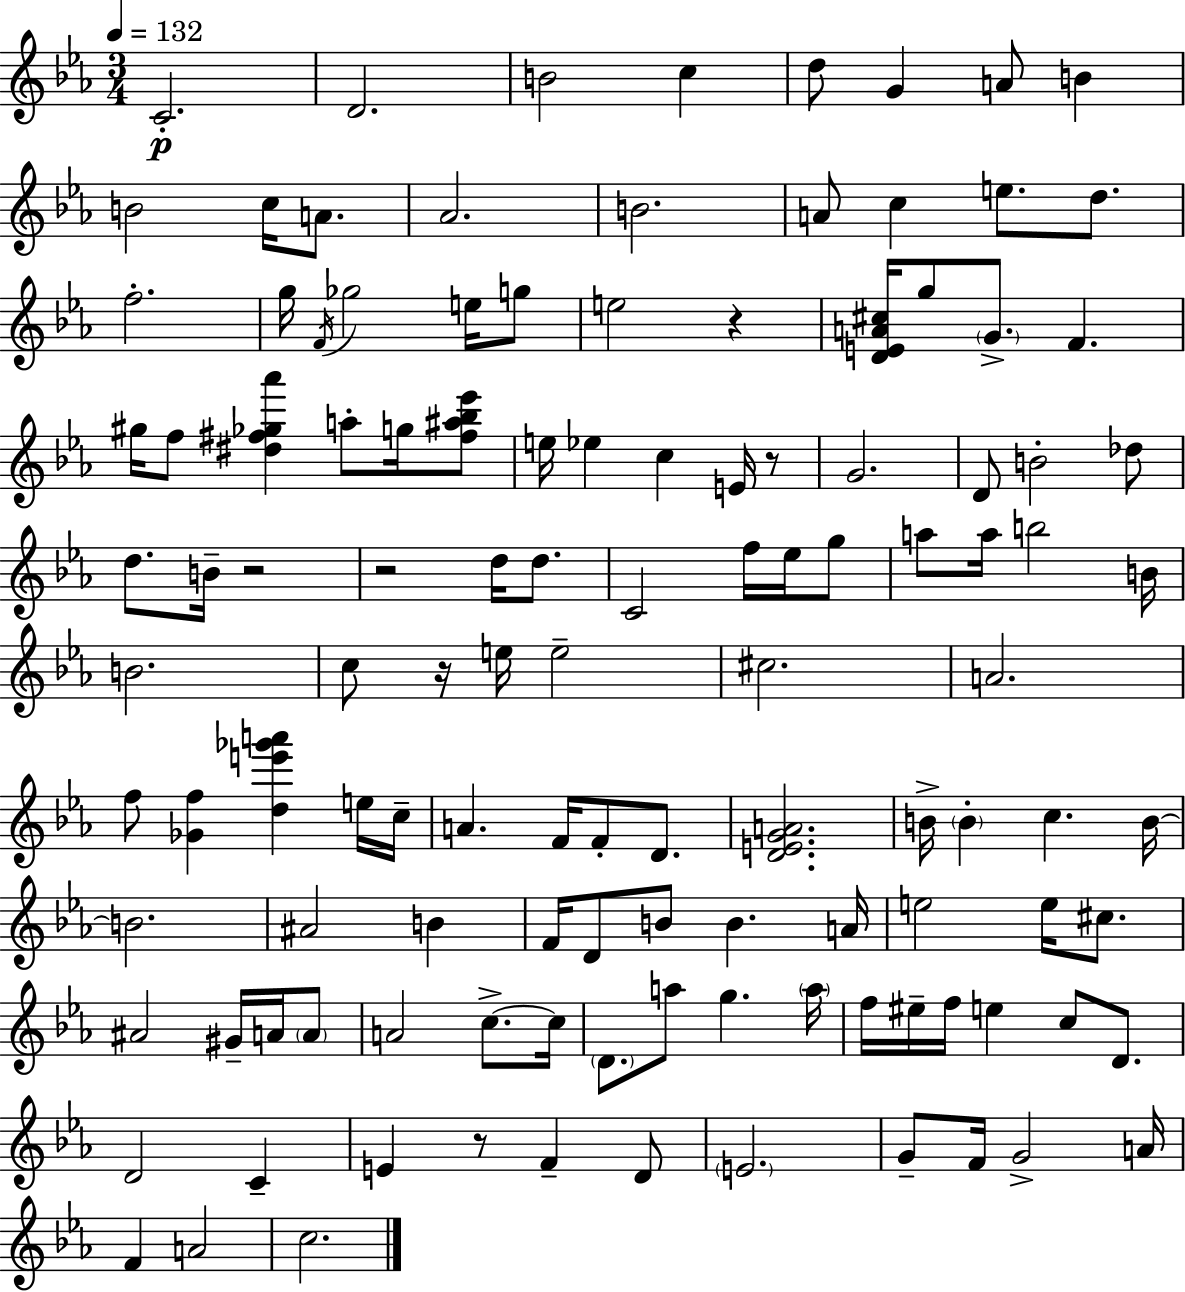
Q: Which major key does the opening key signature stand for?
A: Eb major